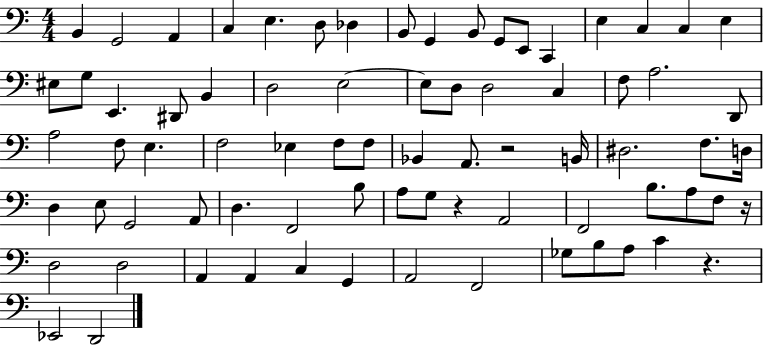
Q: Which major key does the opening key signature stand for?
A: C major